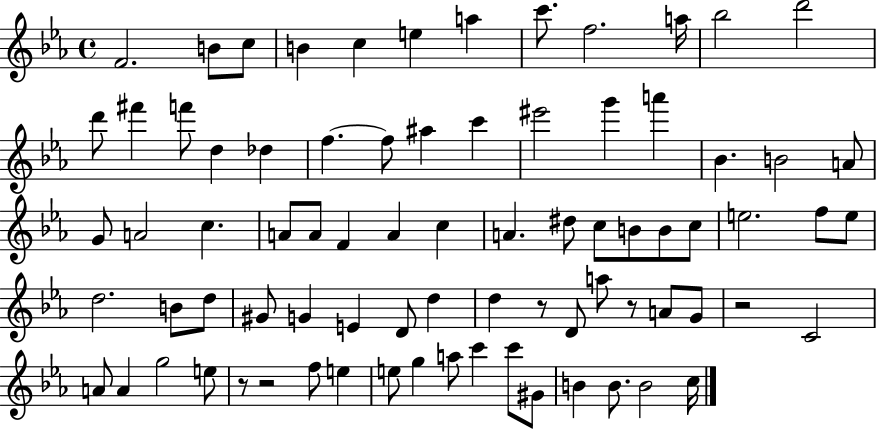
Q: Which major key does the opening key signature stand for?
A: Eb major